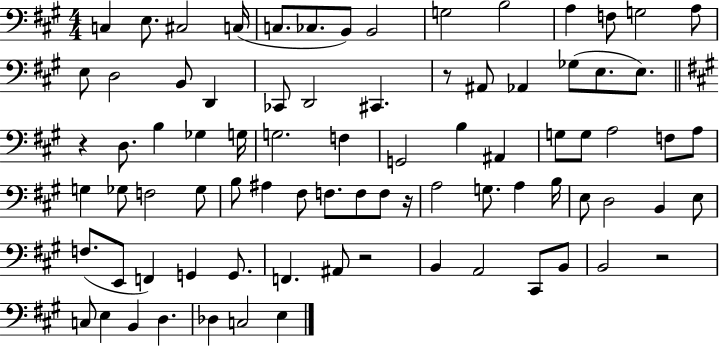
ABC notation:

X:1
T:
M:4/4
L:1/8
K:A clef=bass
=C,2 E,3/2 ^C,4 (=C,/2 | =C,3/2 _C,3/2 B,,) B,,4 | =G,4 B,4 | A,2 =F, =G,4 A, |
E, D,4 B,, D,,2 | _C,, D,,4 ^C,,3 | z ^A,, _A,,2 (_G, E,3/2 E,3/2) ||
K:A clef=bass
z2 D,3/2 B,2 _G,2 =G,/2 | =G,6 =F,2 | =G,,4 B,2 ^A,,2 | =G, =G, A,4 =F, A, |
=G,2 _G, =F,4 _G, | B, ^A,2 F, =F,3/2 =F, =F, z/2 | A,4 =G,3/2 A,2 B,/2 | E, D,4 B,,2 E, |
(=F,3/2 E,, =F,,2) =G,,2 =G,,3/2 | =F,,3 ^A,, z4 | B,,2 A,,4 C,, B,, | B,,4 z4 |
=C, E,2 B,,2 D,3 | _D,2 =C,4 E,2 |]